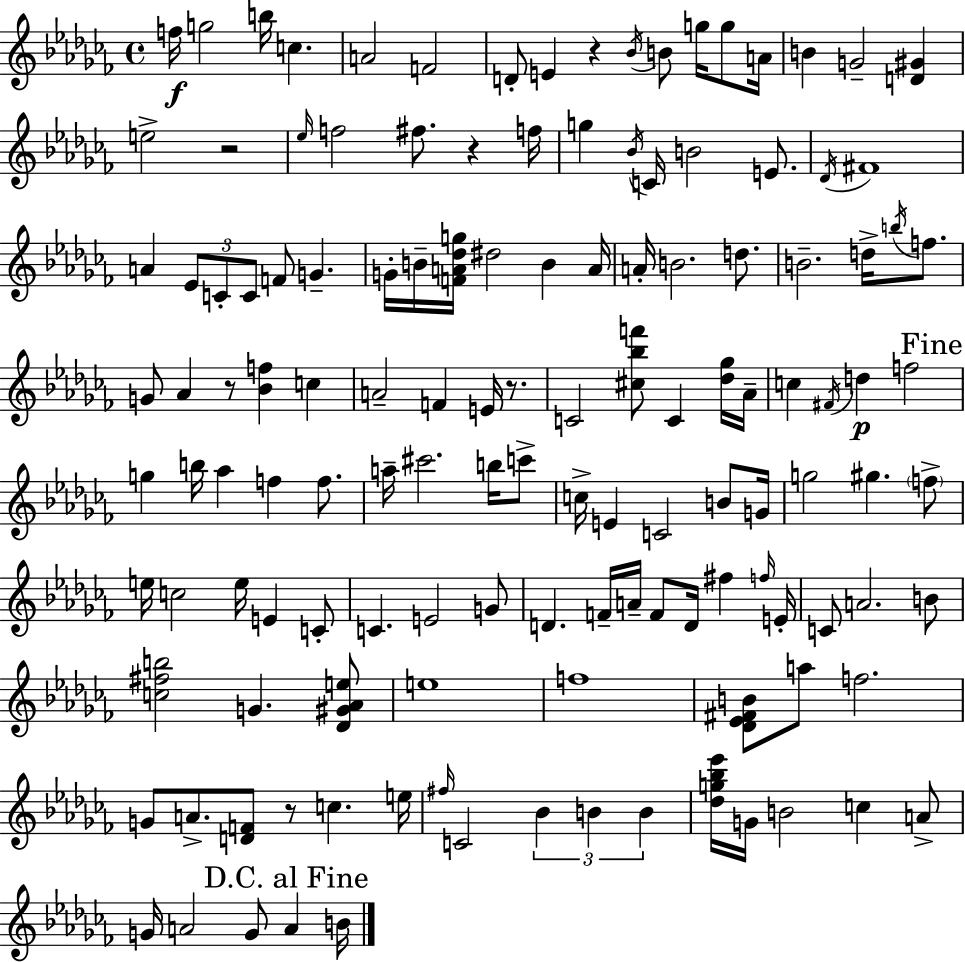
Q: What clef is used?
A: treble